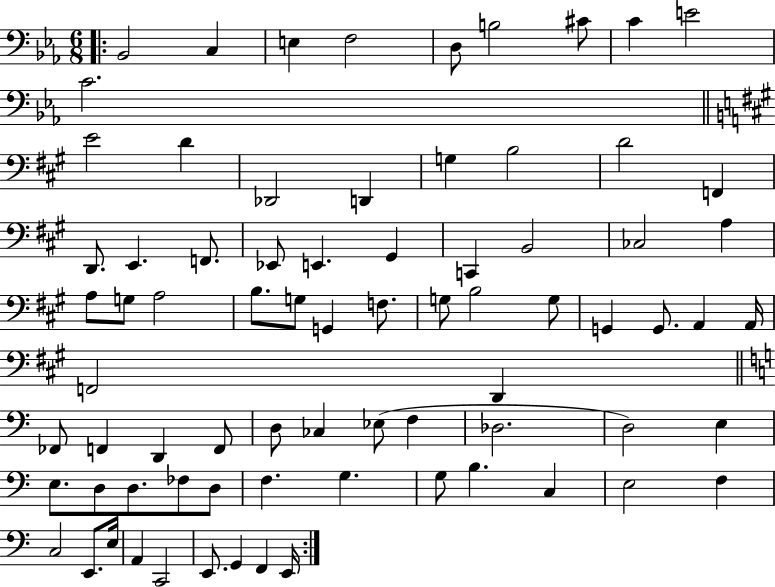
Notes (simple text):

Bb2/h C3/q E3/q F3/h D3/e B3/h C#4/e C4/q E4/h C4/h. E4/h D4/q Db2/h D2/q G3/q B3/h D4/h F2/q D2/e. E2/q. F2/e. Eb2/e E2/q. G#2/q C2/q B2/h Cb3/h A3/q A3/e G3/e A3/h B3/e. G3/e G2/q F3/e. G3/e B3/h G3/e G2/q G2/e. A2/q A2/s F2/h D2/q Fb2/e F2/q D2/q F2/e D3/e Cb3/q Eb3/e F3/q Db3/h. D3/h E3/q E3/e. D3/e D3/e. Fb3/e D3/e F3/q. G3/q. G3/e B3/q. C3/q E3/h F3/q C3/h E2/e. E3/s A2/q C2/h E2/e. G2/q F2/q E2/s